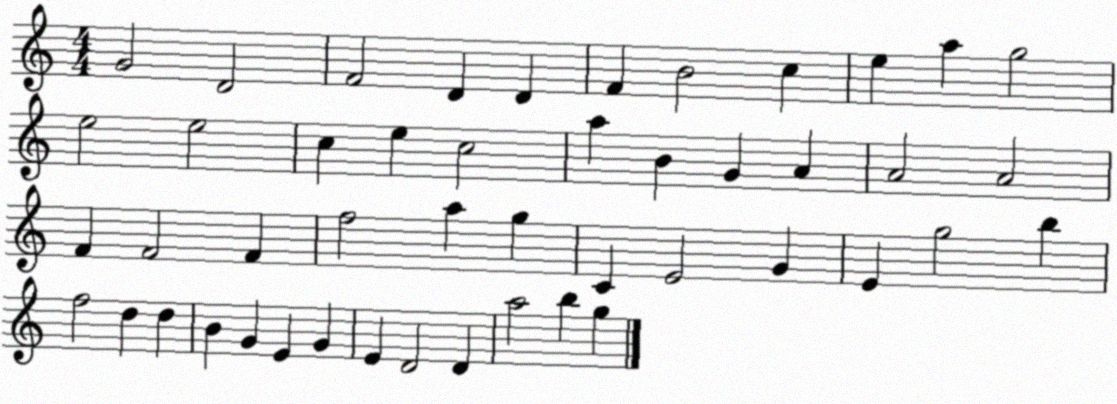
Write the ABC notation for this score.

X:1
T:
M:4/4
L:1/8
K:C
G4 D4 | F4 D2 D2 | F2 B4 c2 | e2 a2 g4 |
e4 e4 | c2 e2 c4 | a2 B2 G2 A2 | A4 A4 |
F2 F4 F2 | f4 a2 g2 | C2 E4 G2 | E2 g4 b2 |
f4 d2 d2 | B2 G2 E2 G2 | E2 D4 D2 | a4 b2 g2 |]